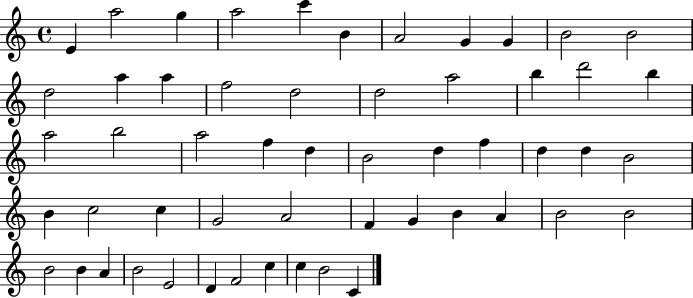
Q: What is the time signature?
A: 4/4